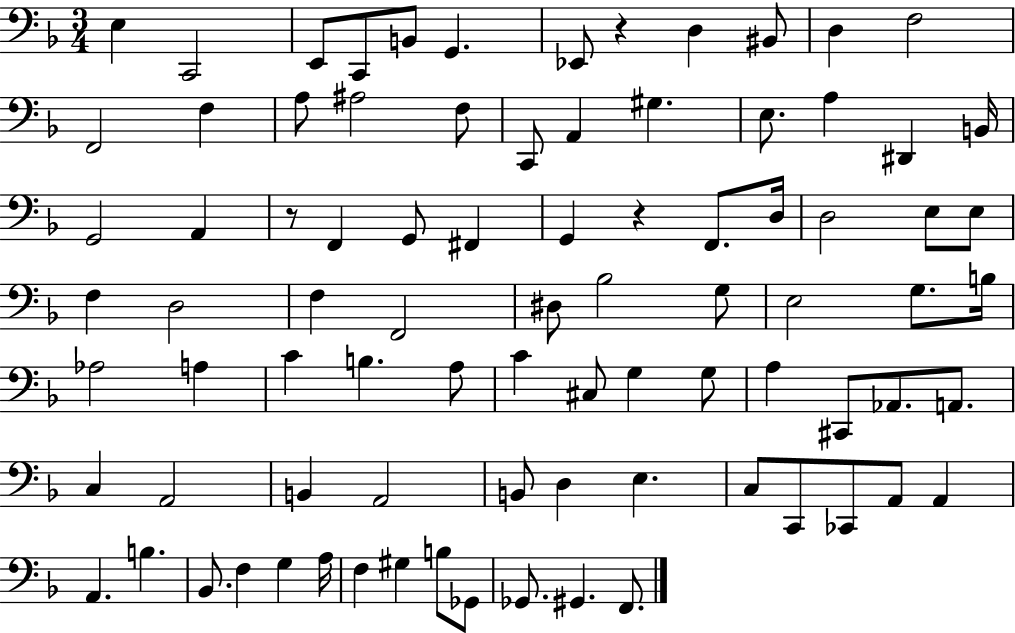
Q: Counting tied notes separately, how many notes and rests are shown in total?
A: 85